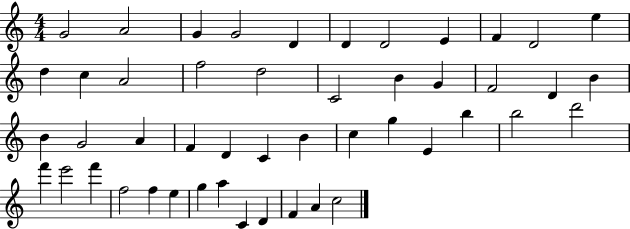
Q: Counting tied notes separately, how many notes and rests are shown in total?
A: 48